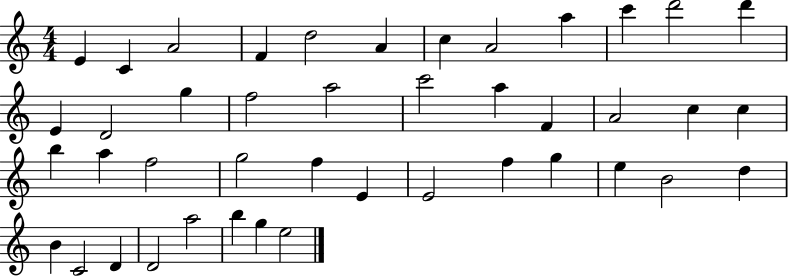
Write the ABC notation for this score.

X:1
T:
M:4/4
L:1/8
K:C
E2 C2 A4 | F2 d4 A2 | c2 A4 a2 | c'2 d'4 d'2 |
E2 D4 g2 | f4 a4 | c'4 a2 F2 | A4 c2 c2 |
b2 a2 f4 | g4 f2 E2 | E4 f2 g2 | e2 B4 d2 |
B2 C4 D2 | D4 a4 | b2 g2 e4 |]